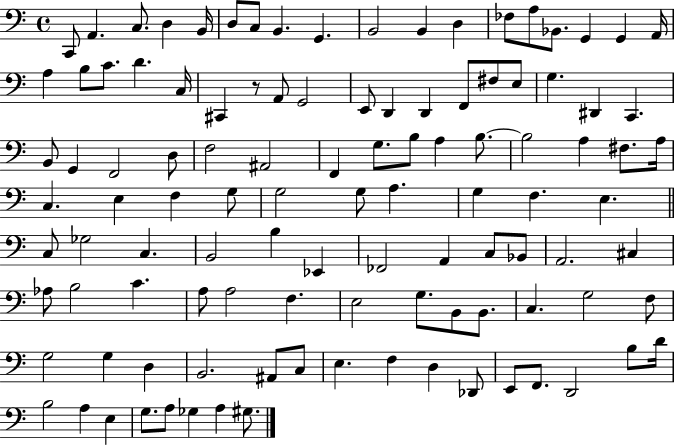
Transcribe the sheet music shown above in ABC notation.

X:1
T:
M:C
L:1/8
K:C clef=bass
C,, A,,3 C,3/2 D,2 B,,/2 | D, C, B,,3 G,,3 | B,,4 B,,2 D,2 | _F, A, _B,,3/2 G,,2 G,,2 A,,/2 |
A,2 B, C3/2 D3 C,/2 | ^C,,2 z A,, G,,4 | E,, D,,2 D,,2 F,, ^F, E, | G,3 ^D,,2 C,,3 |
B,, G,,2 F,,4 D, | F,4 ^A,,4 | F,,2 G,3/2 B, A,2 B,3/2- | B,4 A,2 ^F,3/2 A,/2 |
C,3 E,2 F,2 G, | G,4 G, A,3 | G,2 F,3 E,3 ||
K:C clef=bass
C, _G,4 C,3 | B,,4 B,2 _E,,2 | _F,,4 A,,2 C, _B,, | A,,6 ^C,2 |
_A, B,4 C3 | A, A,4 F,3 | E,4 G,3/2 B,, B,,3/2 | C,3 G,4 F, |
G,4 G,2 D,2 | B,,6 ^A,, C, | E,3 F,2 D,2 _D,, | E,, F,,3/2 D,,4 B, D/2 |
B,4 A,2 E,2 | G,3/2 A, _G,2 A,2 ^G,3/2 |]